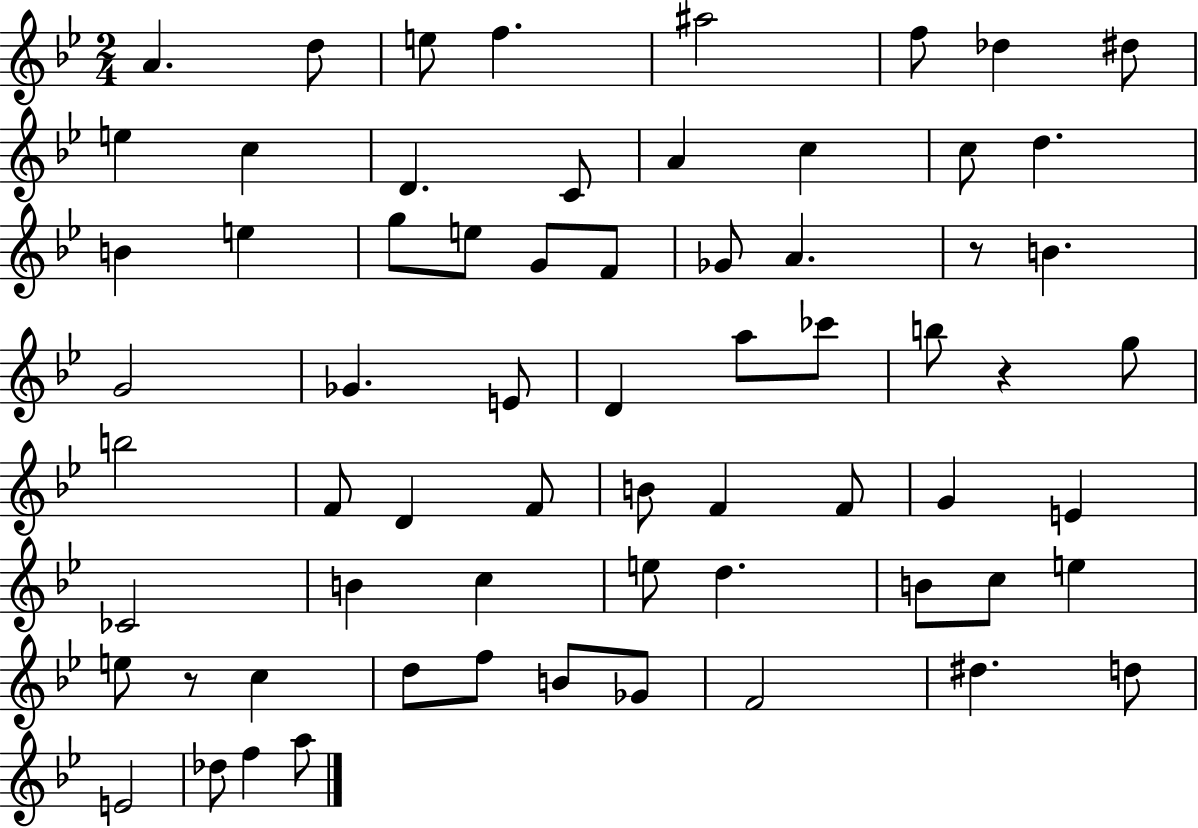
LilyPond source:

{
  \clef treble
  \numericTimeSignature
  \time 2/4
  \key bes \major
  a'4. d''8 | e''8 f''4. | ais''2 | f''8 des''4 dis''8 | \break e''4 c''4 | d'4. c'8 | a'4 c''4 | c''8 d''4. | \break b'4 e''4 | g''8 e''8 g'8 f'8 | ges'8 a'4. | r8 b'4. | \break g'2 | ges'4. e'8 | d'4 a''8 ces'''8 | b''8 r4 g''8 | \break b''2 | f'8 d'4 f'8 | b'8 f'4 f'8 | g'4 e'4 | \break ces'2 | b'4 c''4 | e''8 d''4. | b'8 c''8 e''4 | \break e''8 r8 c''4 | d''8 f''8 b'8 ges'8 | f'2 | dis''4. d''8 | \break e'2 | des''8 f''4 a''8 | \bar "|."
}